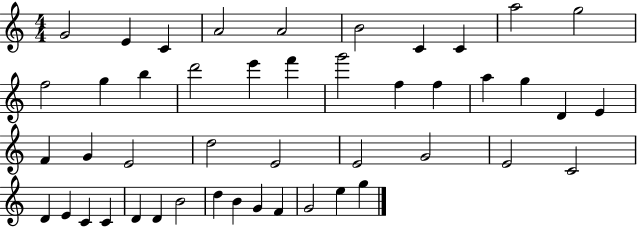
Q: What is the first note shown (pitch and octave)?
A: G4